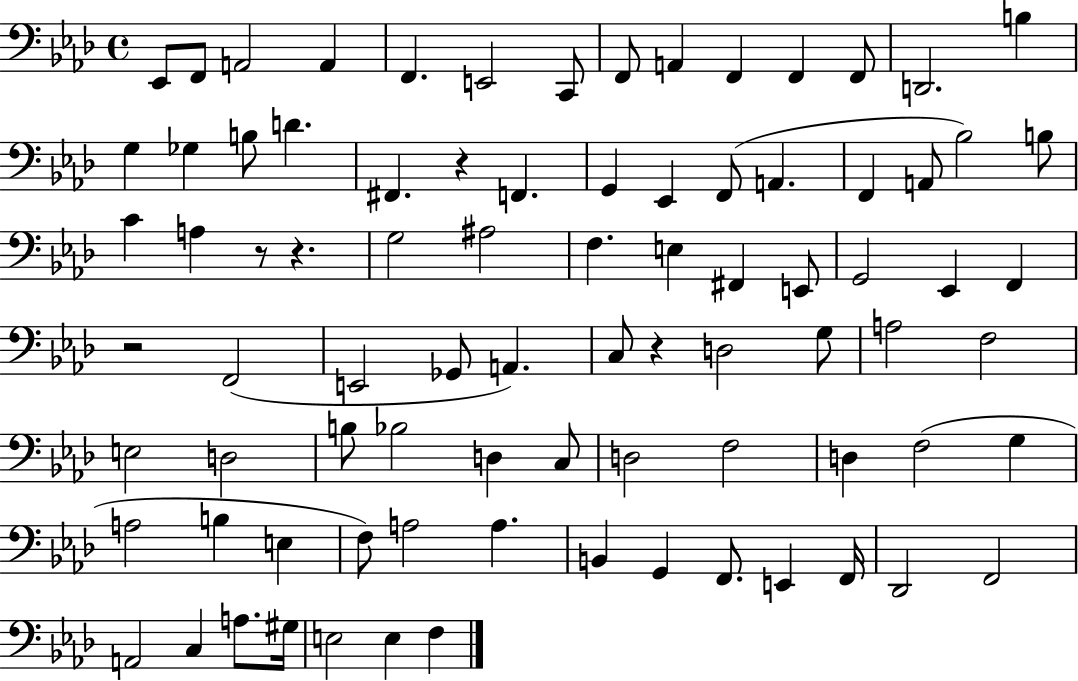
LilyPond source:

{
  \clef bass
  \time 4/4
  \defaultTimeSignature
  \key aes \major
  ees,8 f,8 a,2 a,4 | f,4. e,2 c,8 | f,8 a,4 f,4 f,4 f,8 | d,2. b4 | \break g4 ges4 b8 d'4. | fis,4. r4 f,4. | g,4 ees,4 f,8( a,4. | f,4 a,8 bes2) b8 | \break c'4 a4 r8 r4. | g2 ais2 | f4. e4 fis,4 e,8 | g,2 ees,4 f,4 | \break r2 f,2( | e,2 ges,8 a,4.) | c8 r4 d2 g8 | a2 f2 | \break e2 d2 | b8 bes2 d4 c8 | d2 f2 | d4 f2( g4 | \break a2 b4 e4 | f8) a2 a4. | b,4 g,4 f,8. e,4 f,16 | des,2 f,2 | \break a,2 c4 a8. gis16 | e2 e4 f4 | \bar "|."
}